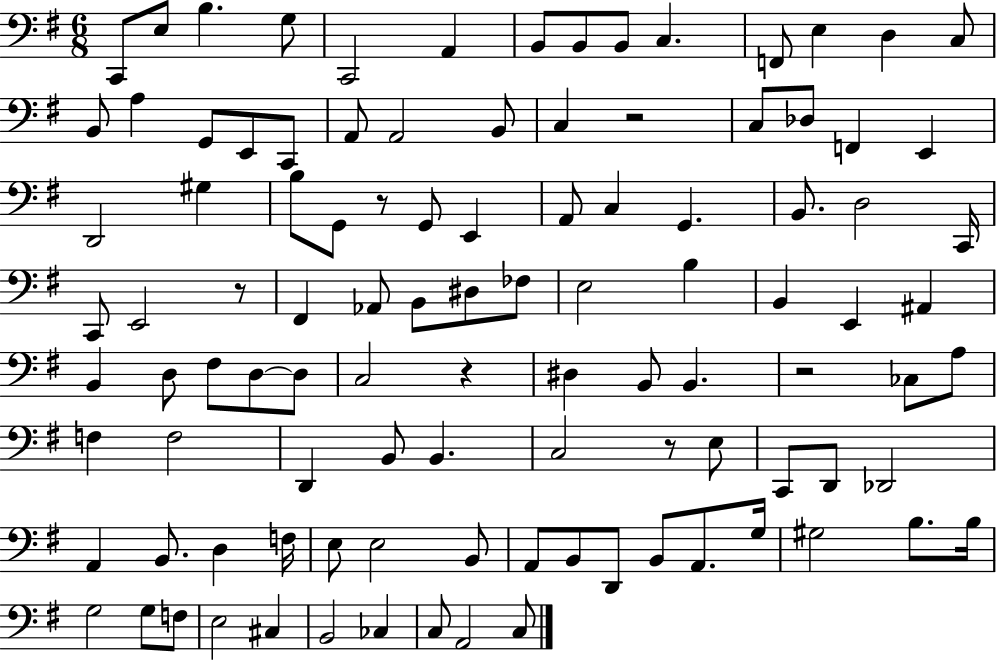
{
  \clef bass
  \numericTimeSignature
  \time 6/8
  \key g \major
  c,8 e8 b4. g8 | c,2 a,4 | b,8 b,8 b,8 c4. | f,8 e4 d4 c8 | \break b,8 a4 g,8 e,8 c,8 | a,8 a,2 b,8 | c4 r2 | c8 des8 f,4 e,4 | \break d,2 gis4 | b8 g,8 r8 g,8 e,4 | a,8 c4 g,4. | b,8. d2 c,16 | \break c,8 e,2 r8 | fis,4 aes,8 b,8 dis8 fes8 | e2 b4 | b,4 e,4 ais,4 | \break b,4 d8 fis8 d8~ d8 | c2 r4 | dis4 b,8 b,4. | r2 ces8 a8 | \break f4 f2 | d,4 b,8 b,4. | c2 r8 e8 | c,8 d,8 des,2 | \break a,4 b,8. d4 f16 | e8 e2 b,8 | a,8 b,8 d,8 b,8 a,8. g16 | gis2 b8. b16 | \break g2 g8 f8 | e2 cis4 | b,2 ces4 | c8 a,2 c8 | \break \bar "|."
}